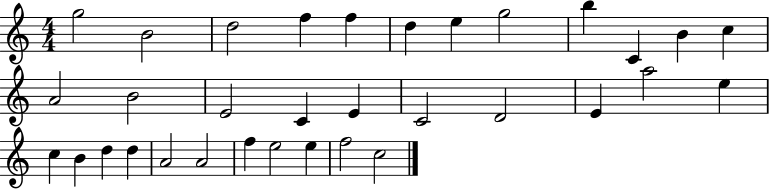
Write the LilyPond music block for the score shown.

{
  \clef treble
  \numericTimeSignature
  \time 4/4
  \key c \major
  g''2 b'2 | d''2 f''4 f''4 | d''4 e''4 g''2 | b''4 c'4 b'4 c''4 | \break a'2 b'2 | e'2 c'4 e'4 | c'2 d'2 | e'4 a''2 e''4 | \break c''4 b'4 d''4 d''4 | a'2 a'2 | f''4 e''2 e''4 | f''2 c''2 | \break \bar "|."
}